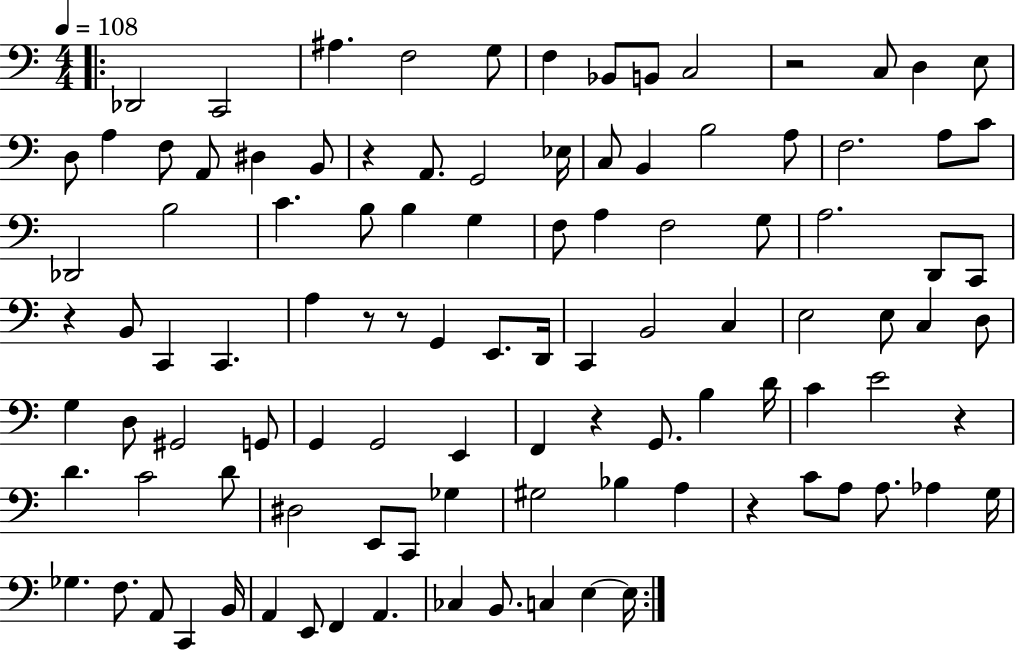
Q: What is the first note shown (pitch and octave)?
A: Db2